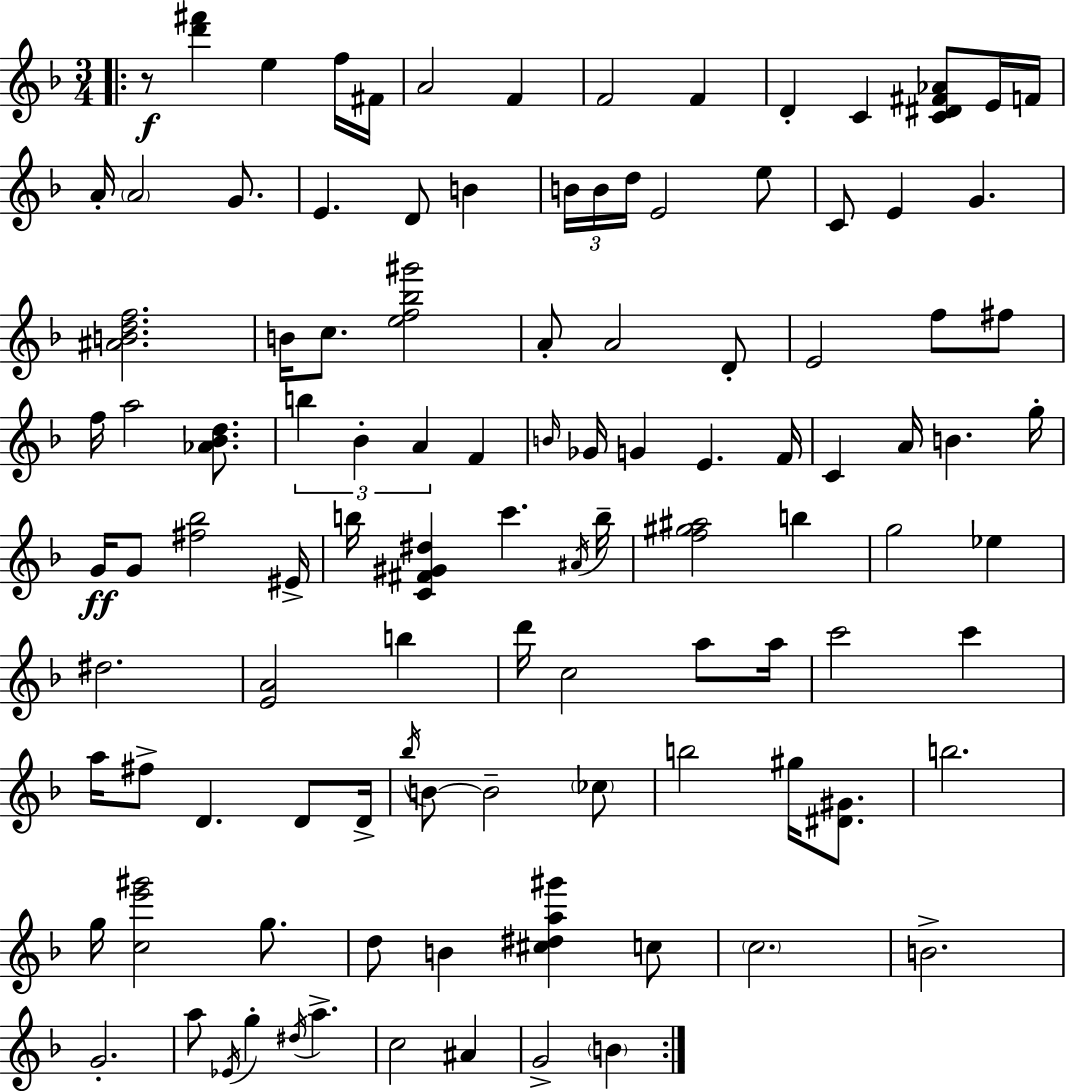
R/e [D6,F#6]/q E5/q F5/s F#4/s A4/h F4/q F4/h F4/q D4/q C4/q [C4,D#4,F#4,Ab4]/e E4/s F4/s A4/s A4/h G4/e. E4/q. D4/e B4/q 3(B4/s B4/s D5/s) E4/h E5/e C4/e E4/q G4/q. [A#4,B4,D5,F5]/h. B4/s C5/e. [E5,F5,Bb5,G#6]/h A4/e A4/h D4/e E4/h F5/e F#5/e F5/s A5/h [Ab4,Bb4,D5]/e. 3(B5/q Bb4/q A4/q) F4/q {B4/s} Gb4/s G4/q E4/q. F4/s C4/q A4/s B4/q. G5/s G4/s G4/e [F#5,Bb5]/h E#4/s B5/s [C4,F#4,G#4,D#5]/q C6/q. {A#4/s} B5/s [F5,G#5,A#5]/h B5/q G5/h Eb5/q D#5/h. [E4,A4]/h B5/q D6/s C5/h A5/e A5/s C6/h C6/q A5/s F#5/e D4/q. D4/e D4/s {Bb5/s} B4/e B4/h Cb5/e B5/h G#5/s [D#4,G#4]/e. B5/h. G5/s [C5,E6,G#6]/h G5/e. D5/e B4/q [C#5,D#5,A5,G#6]/q C5/e C5/h. B4/h. G4/h. A5/e {Eb4/s} G5/q {D#5/s} A5/q. C5/h A#4/q G4/h B4/q